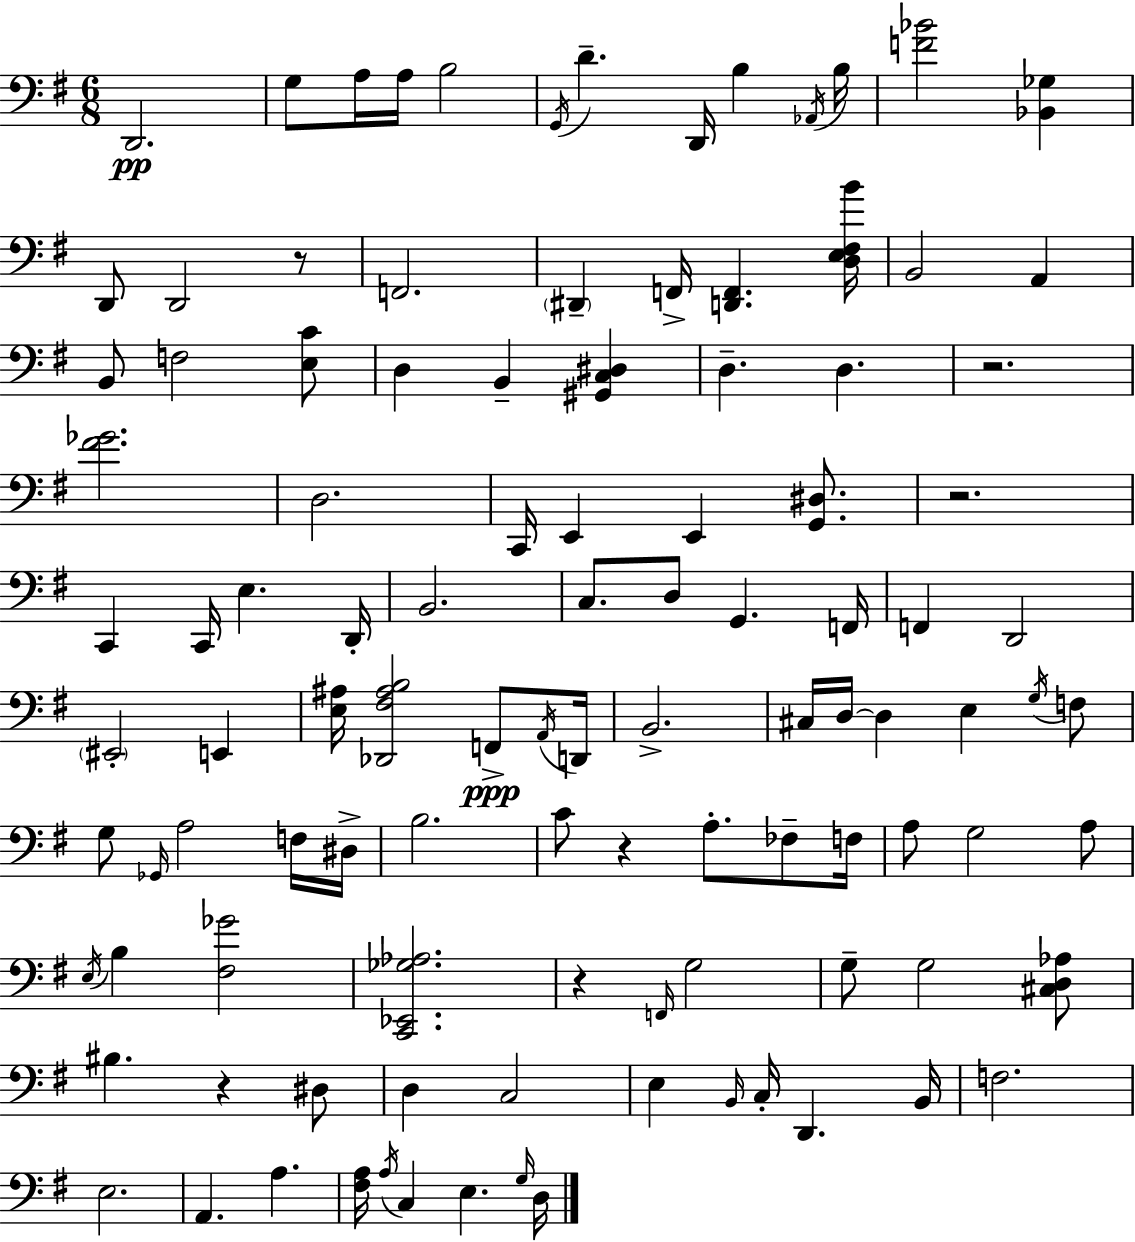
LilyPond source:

{
  \clef bass
  \numericTimeSignature
  \time 6/8
  \key e \minor
  d,2.\pp | g8 a16 a16 b2 | \acciaccatura { g,16 } d'4.-- d,16 b4 \acciaccatura { aes,16 } b16 | <f' bes'>2 <bes, ges>4 | \break d,8 d,2 r8 | f,2. | \parenthesize dis,4-- f,16-> <d, f,>4. <d e fis b'>16 | b,2 a,4 | \break b,8 f2 <e c'>8 | d4 b,4-- <gis, c dis>4 | d4.-- d4. | r2. | \break <fis' ges'>2. | d2. | c,16 e,4 e,4 <g, dis>8. | r2. | \break c,4 c,16 e4. d,16-. | b,2. | c8. d8 g,4. f,16 | f,4 d,2 | \break \parenthesize eis,2-. e,4 | <e ais>16 <des, fis ais b>2 f,8->\ppp \acciaccatura { a,16 } d,16 | b,2.-> | cis16 d16~ d4 e4 \acciaccatura { g16 } f8 | \break g8 \grace { ges,16 } a2 f16 dis16-> | b2. | c'8 r4 a8.-. fes8-- f16 | a8 g2 a8 | \break \acciaccatura { e16 } b4 <fis ges'>2 | <c, ees, ges aes>2. | r4 \grace { f,16 } g2 | g8-- g2 <cis d aes>8 | \break bis4. r4 dis8 | d4 c2 | e4 \grace { b,16 } c16-. d,4. b,16 | f2. | \break e2. | a,4. a4. | <fis a>16 \acciaccatura { a16 } c4 e4. \grace { g16 } d16 | \bar "|."
}